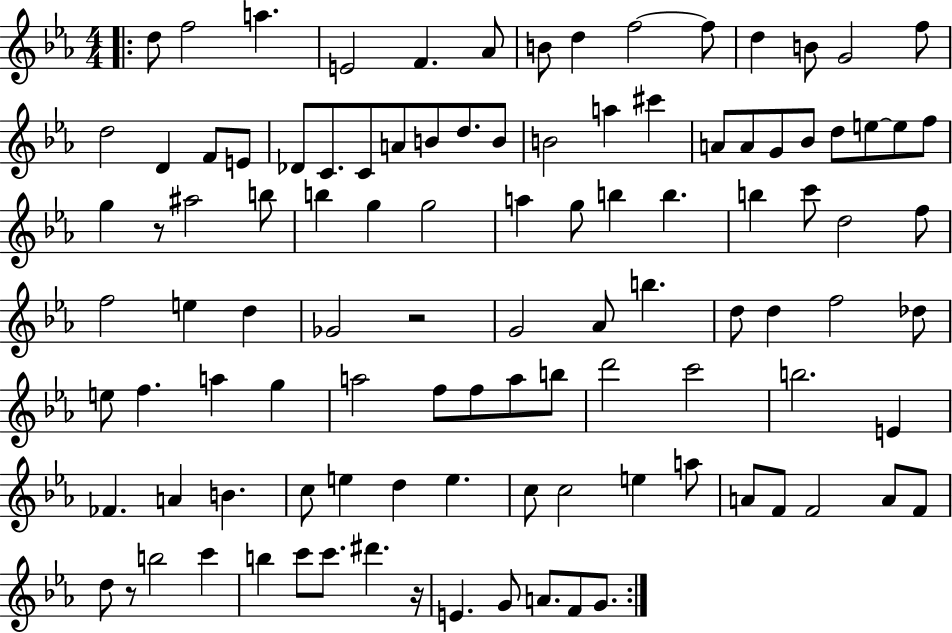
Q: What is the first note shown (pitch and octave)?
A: D5